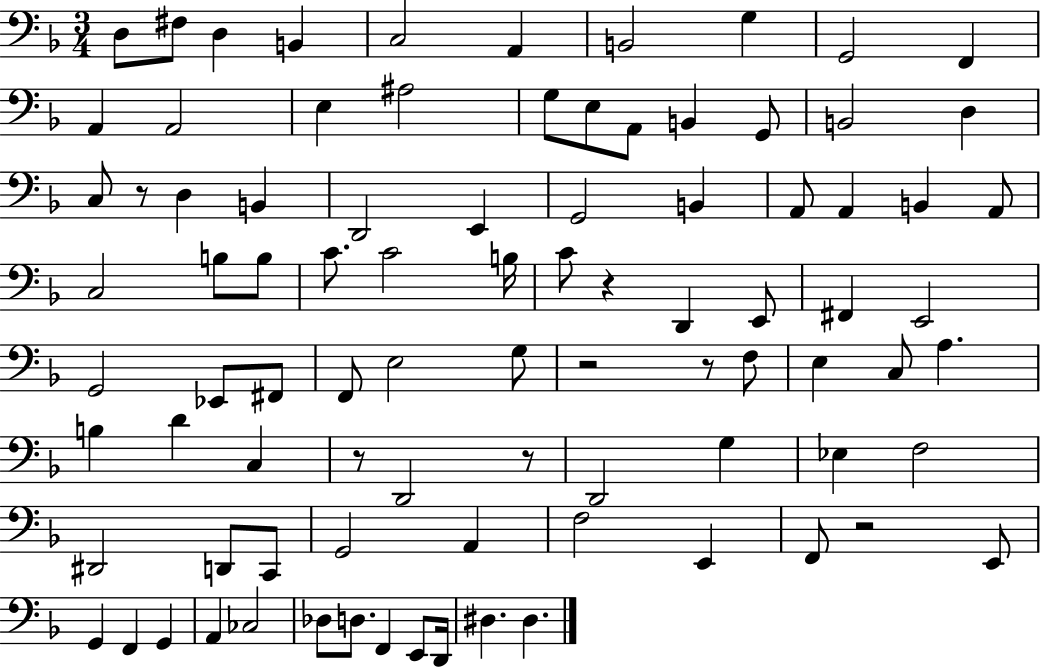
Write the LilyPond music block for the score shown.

{
  \clef bass
  \numericTimeSignature
  \time 3/4
  \key f \major
  d8 fis8 d4 b,4 | c2 a,4 | b,2 g4 | g,2 f,4 | \break a,4 a,2 | e4 ais2 | g8 e8 a,8 b,4 g,8 | b,2 d4 | \break c8 r8 d4 b,4 | d,2 e,4 | g,2 b,4 | a,8 a,4 b,4 a,8 | \break c2 b8 b8 | c'8. c'2 b16 | c'8 r4 d,4 e,8 | fis,4 e,2 | \break g,2 ees,8 fis,8 | f,8 e2 g8 | r2 r8 f8 | e4 c8 a4. | \break b4 d'4 c4 | r8 d,2 r8 | d,2 g4 | ees4 f2 | \break dis,2 d,8 c,8 | g,2 a,4 | f2 e,4 | f,8 r2 e,8 | \break g,4 f,4 g,4 | a,4 ces2 | des8 d8. f,4 e,8 d,16 | dis4. dis4. | \break \bar "|."
}